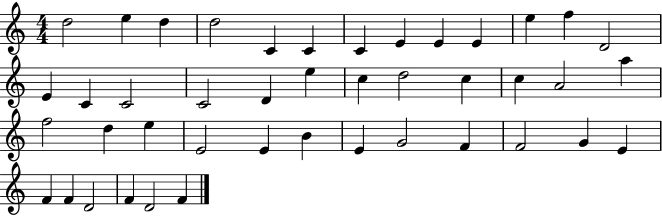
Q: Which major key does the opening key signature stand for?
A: C major